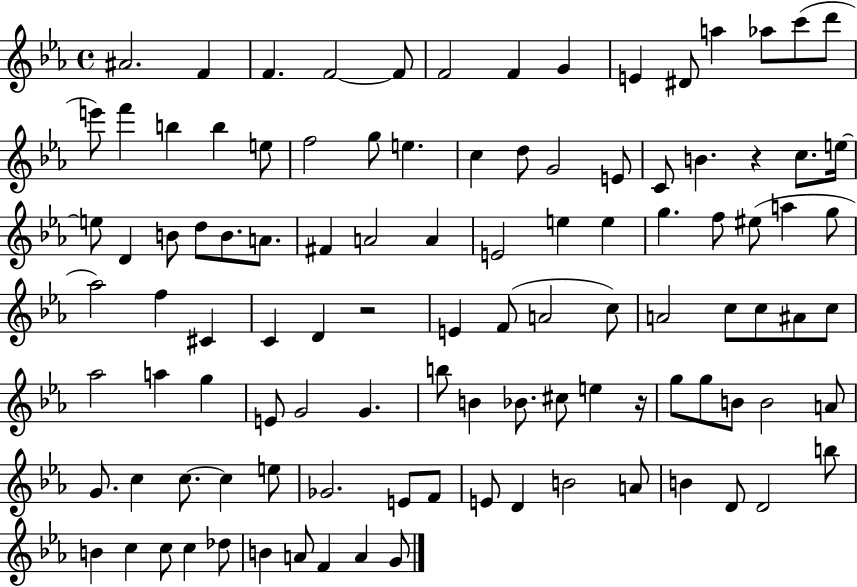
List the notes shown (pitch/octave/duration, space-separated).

A#4/h. F4/q F4/q. F4/h F4/e F4/h F4/q G4/q E4/q D#4/e A5/q Ab5/e C6/e D6/e E6/e F6/q B5/q B5/q E5/e F5/h G5/e E5/q. C5/q D5/e G4/h E4/e C4/e B4/q. R/q C5/e. E5/s E5/e D4/q B4/e D5/e B4/e. A4/e. F#4/q A4/h A4/q E4/h E5/q E5/q G5/q. F5/e E#5/e A5/q G5/e Ab5/h F5/q C#4/q C4/q D4/q R/h E4/q F4/e A4/h C5/e A4/h C5/e C5/e A#4/e C5/e Ab5/h A5/q G5/q E4/e G4/h G4/q. B5/e B4/q Bb4/e. C#5/e E5/q R/s G5/e G5/e B4/e B4/h A4/e G4/e. C5/q C5/e. C5/q E5/e Gb4/h. E4/e F4/e E4/e D4/q B4/h A4/e B4/q D4/e D4/h B5/e B4/q C5/q C5/e C5/q Db5/e B4/q A4/e F4/q A4/q G4/e